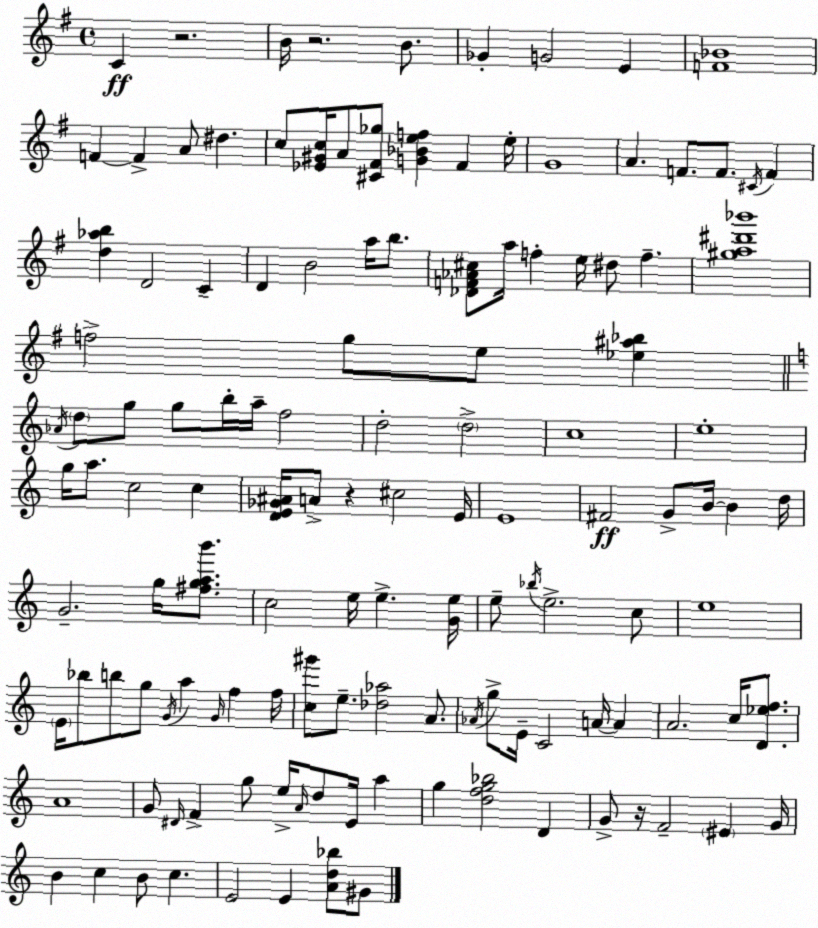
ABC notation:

X:1
T:
M:C
L:1/8
K:Em
!ff!C2 z6 | B/2 z6 B3/2 | ._G2 =G4 E2 | [=F_B]8 |
=F2- !accent!=F2 A ^d3 | c [_E^Gc]/2 A [^CF_g] [=G_B=e=f]2 ^F2 .=e/2 | G8 | A3 =F3/2 =F3/2 {/^C/2} =F2 |
[d_ab]2 D4 !tenuto!C2 | D2 B4 a/2 b3/2 | [_D=F_A^c] =a/2 .=f2 e/2 ^d !tenuto!=f3 | [^ga^d'_b']8 |
!accent!=f4 g e [_e^a_b]2 ||
K:C
{/_A/2} d g g .b/2 !tenuto!=a/2 f4 | .d4 !accent!d4 | c8 | .e8 |
g/2 a3/2 c4 c2 | [DE_G^A]/2 !accent!=A z2 ^c4 E/2 | E8 | !ff!^F4 !accent!G B/2- B2 d/2 |
!tenuto!G6 g/2 [^fgab']3/2 | c4 e/2 !accent!e3 [Ge]/2 | !tenuto!e {/_b/2} !accent!e6 c | e8 |
E/2 _b =b g {/G/2} a2 {G/2} f2 f/2 | [c^g'] !tenuto!e3/2 [_d_a]4 =A3/2 | {/_A/2} !accent!g !tenuto!E/2 C4 =A/2- =A2 | A6 c/2 [D_ef]3/2 |
A8 | G {^D/2} !accent!F2 g !accent!e/2 {A/2} =d E/2 a2 | g2 [dfg_b]4 D2 | !accent!G z/2 !tenuto!F4 ^E2 G/2 |
B2 c2 B c3 | E4 E2 [Ad_b] ^G |]